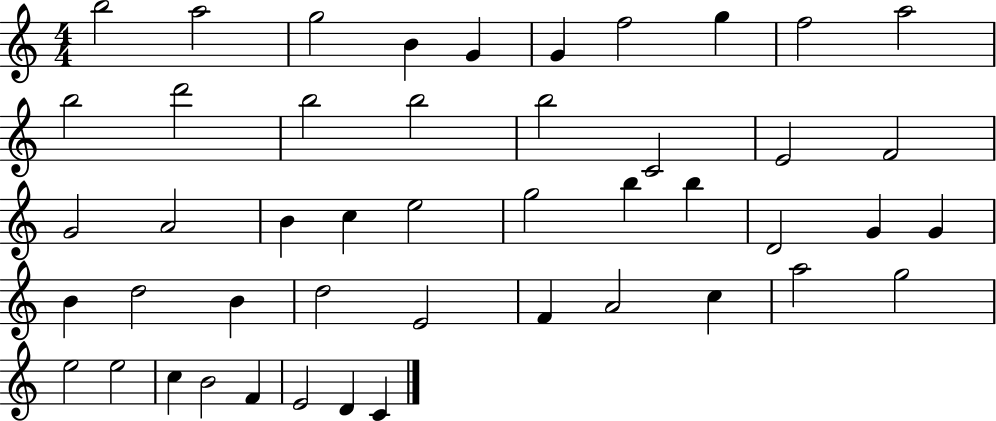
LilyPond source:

{
  \clef treble
  \numericTimeSignature
  \time 4/4
  \key c \major
  b''2 a''2 | g''2 b'4 g'4 | g'4 f''2 g''4 | f''2 a''2 | \break b''2 d'''2 | b''2 b''2 | b''2 c'2 | e'2 f'2 | \break g'2 a'2 | b'4 c''4 e''2 | g''2 b''4 b''4 | d'2 g'4 g'4 | \break b'4 d''2 b'4 | d''2 e'2 | f'4 a'2 c''4 | a''2 g''2 | \break e''2 e''2 | c''4 b'2 f'4 | e'2 d'4 c'4 | \bar "|."
}